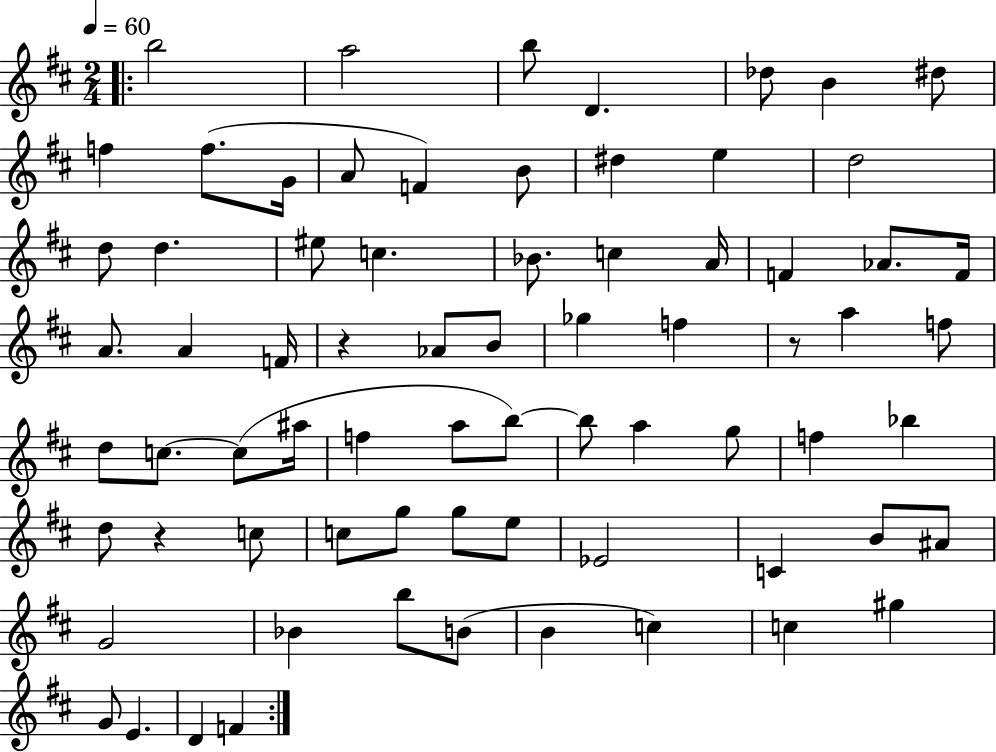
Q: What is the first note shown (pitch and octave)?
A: B5